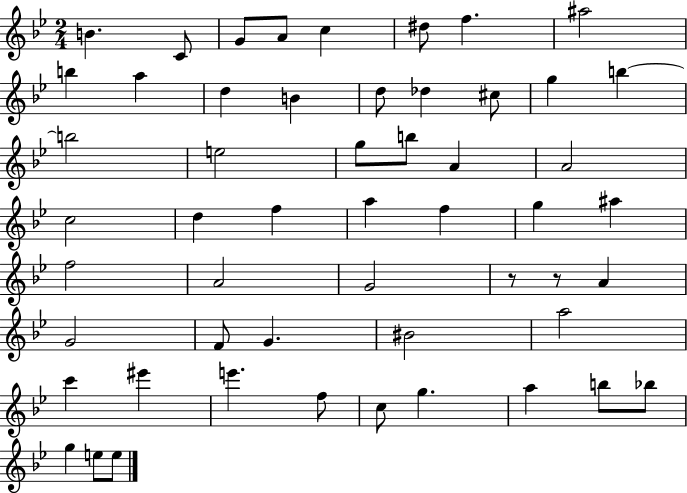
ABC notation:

X:1
T:
M:2/4
L:1/8
K:Bb
=B3 C | G A c2 | ^d f3 | ^a4 |
=b2 a2 | d2 =B2 | d _d2 ^c | g2 =b2- |
=b4 | =e4 | g =b A2 | A4 |
c4 | d2 f2 | a2 f2 | g2 ^a2 |
f4 | A4 | G4 | z z A2 |
G4 | F G3 | ^B4 | a4 |
c'2 ^e'2 | =e'3 f | c g3 | a2 =b _b |
g2 =e =e |]